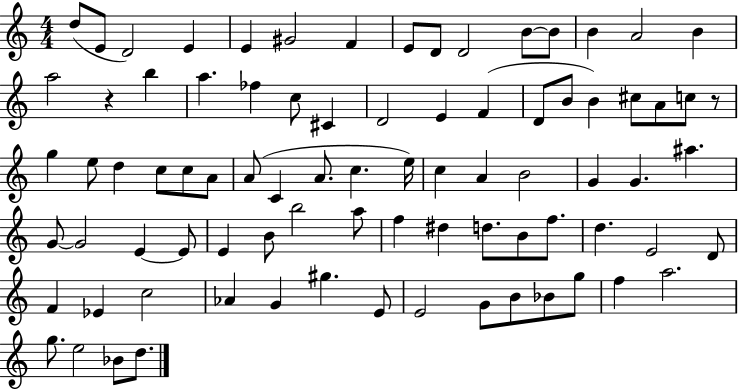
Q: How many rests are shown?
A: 2